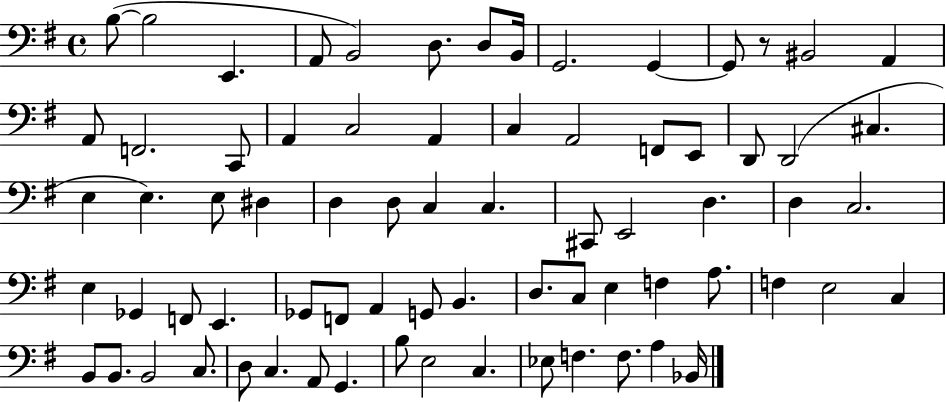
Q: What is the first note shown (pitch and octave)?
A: B3